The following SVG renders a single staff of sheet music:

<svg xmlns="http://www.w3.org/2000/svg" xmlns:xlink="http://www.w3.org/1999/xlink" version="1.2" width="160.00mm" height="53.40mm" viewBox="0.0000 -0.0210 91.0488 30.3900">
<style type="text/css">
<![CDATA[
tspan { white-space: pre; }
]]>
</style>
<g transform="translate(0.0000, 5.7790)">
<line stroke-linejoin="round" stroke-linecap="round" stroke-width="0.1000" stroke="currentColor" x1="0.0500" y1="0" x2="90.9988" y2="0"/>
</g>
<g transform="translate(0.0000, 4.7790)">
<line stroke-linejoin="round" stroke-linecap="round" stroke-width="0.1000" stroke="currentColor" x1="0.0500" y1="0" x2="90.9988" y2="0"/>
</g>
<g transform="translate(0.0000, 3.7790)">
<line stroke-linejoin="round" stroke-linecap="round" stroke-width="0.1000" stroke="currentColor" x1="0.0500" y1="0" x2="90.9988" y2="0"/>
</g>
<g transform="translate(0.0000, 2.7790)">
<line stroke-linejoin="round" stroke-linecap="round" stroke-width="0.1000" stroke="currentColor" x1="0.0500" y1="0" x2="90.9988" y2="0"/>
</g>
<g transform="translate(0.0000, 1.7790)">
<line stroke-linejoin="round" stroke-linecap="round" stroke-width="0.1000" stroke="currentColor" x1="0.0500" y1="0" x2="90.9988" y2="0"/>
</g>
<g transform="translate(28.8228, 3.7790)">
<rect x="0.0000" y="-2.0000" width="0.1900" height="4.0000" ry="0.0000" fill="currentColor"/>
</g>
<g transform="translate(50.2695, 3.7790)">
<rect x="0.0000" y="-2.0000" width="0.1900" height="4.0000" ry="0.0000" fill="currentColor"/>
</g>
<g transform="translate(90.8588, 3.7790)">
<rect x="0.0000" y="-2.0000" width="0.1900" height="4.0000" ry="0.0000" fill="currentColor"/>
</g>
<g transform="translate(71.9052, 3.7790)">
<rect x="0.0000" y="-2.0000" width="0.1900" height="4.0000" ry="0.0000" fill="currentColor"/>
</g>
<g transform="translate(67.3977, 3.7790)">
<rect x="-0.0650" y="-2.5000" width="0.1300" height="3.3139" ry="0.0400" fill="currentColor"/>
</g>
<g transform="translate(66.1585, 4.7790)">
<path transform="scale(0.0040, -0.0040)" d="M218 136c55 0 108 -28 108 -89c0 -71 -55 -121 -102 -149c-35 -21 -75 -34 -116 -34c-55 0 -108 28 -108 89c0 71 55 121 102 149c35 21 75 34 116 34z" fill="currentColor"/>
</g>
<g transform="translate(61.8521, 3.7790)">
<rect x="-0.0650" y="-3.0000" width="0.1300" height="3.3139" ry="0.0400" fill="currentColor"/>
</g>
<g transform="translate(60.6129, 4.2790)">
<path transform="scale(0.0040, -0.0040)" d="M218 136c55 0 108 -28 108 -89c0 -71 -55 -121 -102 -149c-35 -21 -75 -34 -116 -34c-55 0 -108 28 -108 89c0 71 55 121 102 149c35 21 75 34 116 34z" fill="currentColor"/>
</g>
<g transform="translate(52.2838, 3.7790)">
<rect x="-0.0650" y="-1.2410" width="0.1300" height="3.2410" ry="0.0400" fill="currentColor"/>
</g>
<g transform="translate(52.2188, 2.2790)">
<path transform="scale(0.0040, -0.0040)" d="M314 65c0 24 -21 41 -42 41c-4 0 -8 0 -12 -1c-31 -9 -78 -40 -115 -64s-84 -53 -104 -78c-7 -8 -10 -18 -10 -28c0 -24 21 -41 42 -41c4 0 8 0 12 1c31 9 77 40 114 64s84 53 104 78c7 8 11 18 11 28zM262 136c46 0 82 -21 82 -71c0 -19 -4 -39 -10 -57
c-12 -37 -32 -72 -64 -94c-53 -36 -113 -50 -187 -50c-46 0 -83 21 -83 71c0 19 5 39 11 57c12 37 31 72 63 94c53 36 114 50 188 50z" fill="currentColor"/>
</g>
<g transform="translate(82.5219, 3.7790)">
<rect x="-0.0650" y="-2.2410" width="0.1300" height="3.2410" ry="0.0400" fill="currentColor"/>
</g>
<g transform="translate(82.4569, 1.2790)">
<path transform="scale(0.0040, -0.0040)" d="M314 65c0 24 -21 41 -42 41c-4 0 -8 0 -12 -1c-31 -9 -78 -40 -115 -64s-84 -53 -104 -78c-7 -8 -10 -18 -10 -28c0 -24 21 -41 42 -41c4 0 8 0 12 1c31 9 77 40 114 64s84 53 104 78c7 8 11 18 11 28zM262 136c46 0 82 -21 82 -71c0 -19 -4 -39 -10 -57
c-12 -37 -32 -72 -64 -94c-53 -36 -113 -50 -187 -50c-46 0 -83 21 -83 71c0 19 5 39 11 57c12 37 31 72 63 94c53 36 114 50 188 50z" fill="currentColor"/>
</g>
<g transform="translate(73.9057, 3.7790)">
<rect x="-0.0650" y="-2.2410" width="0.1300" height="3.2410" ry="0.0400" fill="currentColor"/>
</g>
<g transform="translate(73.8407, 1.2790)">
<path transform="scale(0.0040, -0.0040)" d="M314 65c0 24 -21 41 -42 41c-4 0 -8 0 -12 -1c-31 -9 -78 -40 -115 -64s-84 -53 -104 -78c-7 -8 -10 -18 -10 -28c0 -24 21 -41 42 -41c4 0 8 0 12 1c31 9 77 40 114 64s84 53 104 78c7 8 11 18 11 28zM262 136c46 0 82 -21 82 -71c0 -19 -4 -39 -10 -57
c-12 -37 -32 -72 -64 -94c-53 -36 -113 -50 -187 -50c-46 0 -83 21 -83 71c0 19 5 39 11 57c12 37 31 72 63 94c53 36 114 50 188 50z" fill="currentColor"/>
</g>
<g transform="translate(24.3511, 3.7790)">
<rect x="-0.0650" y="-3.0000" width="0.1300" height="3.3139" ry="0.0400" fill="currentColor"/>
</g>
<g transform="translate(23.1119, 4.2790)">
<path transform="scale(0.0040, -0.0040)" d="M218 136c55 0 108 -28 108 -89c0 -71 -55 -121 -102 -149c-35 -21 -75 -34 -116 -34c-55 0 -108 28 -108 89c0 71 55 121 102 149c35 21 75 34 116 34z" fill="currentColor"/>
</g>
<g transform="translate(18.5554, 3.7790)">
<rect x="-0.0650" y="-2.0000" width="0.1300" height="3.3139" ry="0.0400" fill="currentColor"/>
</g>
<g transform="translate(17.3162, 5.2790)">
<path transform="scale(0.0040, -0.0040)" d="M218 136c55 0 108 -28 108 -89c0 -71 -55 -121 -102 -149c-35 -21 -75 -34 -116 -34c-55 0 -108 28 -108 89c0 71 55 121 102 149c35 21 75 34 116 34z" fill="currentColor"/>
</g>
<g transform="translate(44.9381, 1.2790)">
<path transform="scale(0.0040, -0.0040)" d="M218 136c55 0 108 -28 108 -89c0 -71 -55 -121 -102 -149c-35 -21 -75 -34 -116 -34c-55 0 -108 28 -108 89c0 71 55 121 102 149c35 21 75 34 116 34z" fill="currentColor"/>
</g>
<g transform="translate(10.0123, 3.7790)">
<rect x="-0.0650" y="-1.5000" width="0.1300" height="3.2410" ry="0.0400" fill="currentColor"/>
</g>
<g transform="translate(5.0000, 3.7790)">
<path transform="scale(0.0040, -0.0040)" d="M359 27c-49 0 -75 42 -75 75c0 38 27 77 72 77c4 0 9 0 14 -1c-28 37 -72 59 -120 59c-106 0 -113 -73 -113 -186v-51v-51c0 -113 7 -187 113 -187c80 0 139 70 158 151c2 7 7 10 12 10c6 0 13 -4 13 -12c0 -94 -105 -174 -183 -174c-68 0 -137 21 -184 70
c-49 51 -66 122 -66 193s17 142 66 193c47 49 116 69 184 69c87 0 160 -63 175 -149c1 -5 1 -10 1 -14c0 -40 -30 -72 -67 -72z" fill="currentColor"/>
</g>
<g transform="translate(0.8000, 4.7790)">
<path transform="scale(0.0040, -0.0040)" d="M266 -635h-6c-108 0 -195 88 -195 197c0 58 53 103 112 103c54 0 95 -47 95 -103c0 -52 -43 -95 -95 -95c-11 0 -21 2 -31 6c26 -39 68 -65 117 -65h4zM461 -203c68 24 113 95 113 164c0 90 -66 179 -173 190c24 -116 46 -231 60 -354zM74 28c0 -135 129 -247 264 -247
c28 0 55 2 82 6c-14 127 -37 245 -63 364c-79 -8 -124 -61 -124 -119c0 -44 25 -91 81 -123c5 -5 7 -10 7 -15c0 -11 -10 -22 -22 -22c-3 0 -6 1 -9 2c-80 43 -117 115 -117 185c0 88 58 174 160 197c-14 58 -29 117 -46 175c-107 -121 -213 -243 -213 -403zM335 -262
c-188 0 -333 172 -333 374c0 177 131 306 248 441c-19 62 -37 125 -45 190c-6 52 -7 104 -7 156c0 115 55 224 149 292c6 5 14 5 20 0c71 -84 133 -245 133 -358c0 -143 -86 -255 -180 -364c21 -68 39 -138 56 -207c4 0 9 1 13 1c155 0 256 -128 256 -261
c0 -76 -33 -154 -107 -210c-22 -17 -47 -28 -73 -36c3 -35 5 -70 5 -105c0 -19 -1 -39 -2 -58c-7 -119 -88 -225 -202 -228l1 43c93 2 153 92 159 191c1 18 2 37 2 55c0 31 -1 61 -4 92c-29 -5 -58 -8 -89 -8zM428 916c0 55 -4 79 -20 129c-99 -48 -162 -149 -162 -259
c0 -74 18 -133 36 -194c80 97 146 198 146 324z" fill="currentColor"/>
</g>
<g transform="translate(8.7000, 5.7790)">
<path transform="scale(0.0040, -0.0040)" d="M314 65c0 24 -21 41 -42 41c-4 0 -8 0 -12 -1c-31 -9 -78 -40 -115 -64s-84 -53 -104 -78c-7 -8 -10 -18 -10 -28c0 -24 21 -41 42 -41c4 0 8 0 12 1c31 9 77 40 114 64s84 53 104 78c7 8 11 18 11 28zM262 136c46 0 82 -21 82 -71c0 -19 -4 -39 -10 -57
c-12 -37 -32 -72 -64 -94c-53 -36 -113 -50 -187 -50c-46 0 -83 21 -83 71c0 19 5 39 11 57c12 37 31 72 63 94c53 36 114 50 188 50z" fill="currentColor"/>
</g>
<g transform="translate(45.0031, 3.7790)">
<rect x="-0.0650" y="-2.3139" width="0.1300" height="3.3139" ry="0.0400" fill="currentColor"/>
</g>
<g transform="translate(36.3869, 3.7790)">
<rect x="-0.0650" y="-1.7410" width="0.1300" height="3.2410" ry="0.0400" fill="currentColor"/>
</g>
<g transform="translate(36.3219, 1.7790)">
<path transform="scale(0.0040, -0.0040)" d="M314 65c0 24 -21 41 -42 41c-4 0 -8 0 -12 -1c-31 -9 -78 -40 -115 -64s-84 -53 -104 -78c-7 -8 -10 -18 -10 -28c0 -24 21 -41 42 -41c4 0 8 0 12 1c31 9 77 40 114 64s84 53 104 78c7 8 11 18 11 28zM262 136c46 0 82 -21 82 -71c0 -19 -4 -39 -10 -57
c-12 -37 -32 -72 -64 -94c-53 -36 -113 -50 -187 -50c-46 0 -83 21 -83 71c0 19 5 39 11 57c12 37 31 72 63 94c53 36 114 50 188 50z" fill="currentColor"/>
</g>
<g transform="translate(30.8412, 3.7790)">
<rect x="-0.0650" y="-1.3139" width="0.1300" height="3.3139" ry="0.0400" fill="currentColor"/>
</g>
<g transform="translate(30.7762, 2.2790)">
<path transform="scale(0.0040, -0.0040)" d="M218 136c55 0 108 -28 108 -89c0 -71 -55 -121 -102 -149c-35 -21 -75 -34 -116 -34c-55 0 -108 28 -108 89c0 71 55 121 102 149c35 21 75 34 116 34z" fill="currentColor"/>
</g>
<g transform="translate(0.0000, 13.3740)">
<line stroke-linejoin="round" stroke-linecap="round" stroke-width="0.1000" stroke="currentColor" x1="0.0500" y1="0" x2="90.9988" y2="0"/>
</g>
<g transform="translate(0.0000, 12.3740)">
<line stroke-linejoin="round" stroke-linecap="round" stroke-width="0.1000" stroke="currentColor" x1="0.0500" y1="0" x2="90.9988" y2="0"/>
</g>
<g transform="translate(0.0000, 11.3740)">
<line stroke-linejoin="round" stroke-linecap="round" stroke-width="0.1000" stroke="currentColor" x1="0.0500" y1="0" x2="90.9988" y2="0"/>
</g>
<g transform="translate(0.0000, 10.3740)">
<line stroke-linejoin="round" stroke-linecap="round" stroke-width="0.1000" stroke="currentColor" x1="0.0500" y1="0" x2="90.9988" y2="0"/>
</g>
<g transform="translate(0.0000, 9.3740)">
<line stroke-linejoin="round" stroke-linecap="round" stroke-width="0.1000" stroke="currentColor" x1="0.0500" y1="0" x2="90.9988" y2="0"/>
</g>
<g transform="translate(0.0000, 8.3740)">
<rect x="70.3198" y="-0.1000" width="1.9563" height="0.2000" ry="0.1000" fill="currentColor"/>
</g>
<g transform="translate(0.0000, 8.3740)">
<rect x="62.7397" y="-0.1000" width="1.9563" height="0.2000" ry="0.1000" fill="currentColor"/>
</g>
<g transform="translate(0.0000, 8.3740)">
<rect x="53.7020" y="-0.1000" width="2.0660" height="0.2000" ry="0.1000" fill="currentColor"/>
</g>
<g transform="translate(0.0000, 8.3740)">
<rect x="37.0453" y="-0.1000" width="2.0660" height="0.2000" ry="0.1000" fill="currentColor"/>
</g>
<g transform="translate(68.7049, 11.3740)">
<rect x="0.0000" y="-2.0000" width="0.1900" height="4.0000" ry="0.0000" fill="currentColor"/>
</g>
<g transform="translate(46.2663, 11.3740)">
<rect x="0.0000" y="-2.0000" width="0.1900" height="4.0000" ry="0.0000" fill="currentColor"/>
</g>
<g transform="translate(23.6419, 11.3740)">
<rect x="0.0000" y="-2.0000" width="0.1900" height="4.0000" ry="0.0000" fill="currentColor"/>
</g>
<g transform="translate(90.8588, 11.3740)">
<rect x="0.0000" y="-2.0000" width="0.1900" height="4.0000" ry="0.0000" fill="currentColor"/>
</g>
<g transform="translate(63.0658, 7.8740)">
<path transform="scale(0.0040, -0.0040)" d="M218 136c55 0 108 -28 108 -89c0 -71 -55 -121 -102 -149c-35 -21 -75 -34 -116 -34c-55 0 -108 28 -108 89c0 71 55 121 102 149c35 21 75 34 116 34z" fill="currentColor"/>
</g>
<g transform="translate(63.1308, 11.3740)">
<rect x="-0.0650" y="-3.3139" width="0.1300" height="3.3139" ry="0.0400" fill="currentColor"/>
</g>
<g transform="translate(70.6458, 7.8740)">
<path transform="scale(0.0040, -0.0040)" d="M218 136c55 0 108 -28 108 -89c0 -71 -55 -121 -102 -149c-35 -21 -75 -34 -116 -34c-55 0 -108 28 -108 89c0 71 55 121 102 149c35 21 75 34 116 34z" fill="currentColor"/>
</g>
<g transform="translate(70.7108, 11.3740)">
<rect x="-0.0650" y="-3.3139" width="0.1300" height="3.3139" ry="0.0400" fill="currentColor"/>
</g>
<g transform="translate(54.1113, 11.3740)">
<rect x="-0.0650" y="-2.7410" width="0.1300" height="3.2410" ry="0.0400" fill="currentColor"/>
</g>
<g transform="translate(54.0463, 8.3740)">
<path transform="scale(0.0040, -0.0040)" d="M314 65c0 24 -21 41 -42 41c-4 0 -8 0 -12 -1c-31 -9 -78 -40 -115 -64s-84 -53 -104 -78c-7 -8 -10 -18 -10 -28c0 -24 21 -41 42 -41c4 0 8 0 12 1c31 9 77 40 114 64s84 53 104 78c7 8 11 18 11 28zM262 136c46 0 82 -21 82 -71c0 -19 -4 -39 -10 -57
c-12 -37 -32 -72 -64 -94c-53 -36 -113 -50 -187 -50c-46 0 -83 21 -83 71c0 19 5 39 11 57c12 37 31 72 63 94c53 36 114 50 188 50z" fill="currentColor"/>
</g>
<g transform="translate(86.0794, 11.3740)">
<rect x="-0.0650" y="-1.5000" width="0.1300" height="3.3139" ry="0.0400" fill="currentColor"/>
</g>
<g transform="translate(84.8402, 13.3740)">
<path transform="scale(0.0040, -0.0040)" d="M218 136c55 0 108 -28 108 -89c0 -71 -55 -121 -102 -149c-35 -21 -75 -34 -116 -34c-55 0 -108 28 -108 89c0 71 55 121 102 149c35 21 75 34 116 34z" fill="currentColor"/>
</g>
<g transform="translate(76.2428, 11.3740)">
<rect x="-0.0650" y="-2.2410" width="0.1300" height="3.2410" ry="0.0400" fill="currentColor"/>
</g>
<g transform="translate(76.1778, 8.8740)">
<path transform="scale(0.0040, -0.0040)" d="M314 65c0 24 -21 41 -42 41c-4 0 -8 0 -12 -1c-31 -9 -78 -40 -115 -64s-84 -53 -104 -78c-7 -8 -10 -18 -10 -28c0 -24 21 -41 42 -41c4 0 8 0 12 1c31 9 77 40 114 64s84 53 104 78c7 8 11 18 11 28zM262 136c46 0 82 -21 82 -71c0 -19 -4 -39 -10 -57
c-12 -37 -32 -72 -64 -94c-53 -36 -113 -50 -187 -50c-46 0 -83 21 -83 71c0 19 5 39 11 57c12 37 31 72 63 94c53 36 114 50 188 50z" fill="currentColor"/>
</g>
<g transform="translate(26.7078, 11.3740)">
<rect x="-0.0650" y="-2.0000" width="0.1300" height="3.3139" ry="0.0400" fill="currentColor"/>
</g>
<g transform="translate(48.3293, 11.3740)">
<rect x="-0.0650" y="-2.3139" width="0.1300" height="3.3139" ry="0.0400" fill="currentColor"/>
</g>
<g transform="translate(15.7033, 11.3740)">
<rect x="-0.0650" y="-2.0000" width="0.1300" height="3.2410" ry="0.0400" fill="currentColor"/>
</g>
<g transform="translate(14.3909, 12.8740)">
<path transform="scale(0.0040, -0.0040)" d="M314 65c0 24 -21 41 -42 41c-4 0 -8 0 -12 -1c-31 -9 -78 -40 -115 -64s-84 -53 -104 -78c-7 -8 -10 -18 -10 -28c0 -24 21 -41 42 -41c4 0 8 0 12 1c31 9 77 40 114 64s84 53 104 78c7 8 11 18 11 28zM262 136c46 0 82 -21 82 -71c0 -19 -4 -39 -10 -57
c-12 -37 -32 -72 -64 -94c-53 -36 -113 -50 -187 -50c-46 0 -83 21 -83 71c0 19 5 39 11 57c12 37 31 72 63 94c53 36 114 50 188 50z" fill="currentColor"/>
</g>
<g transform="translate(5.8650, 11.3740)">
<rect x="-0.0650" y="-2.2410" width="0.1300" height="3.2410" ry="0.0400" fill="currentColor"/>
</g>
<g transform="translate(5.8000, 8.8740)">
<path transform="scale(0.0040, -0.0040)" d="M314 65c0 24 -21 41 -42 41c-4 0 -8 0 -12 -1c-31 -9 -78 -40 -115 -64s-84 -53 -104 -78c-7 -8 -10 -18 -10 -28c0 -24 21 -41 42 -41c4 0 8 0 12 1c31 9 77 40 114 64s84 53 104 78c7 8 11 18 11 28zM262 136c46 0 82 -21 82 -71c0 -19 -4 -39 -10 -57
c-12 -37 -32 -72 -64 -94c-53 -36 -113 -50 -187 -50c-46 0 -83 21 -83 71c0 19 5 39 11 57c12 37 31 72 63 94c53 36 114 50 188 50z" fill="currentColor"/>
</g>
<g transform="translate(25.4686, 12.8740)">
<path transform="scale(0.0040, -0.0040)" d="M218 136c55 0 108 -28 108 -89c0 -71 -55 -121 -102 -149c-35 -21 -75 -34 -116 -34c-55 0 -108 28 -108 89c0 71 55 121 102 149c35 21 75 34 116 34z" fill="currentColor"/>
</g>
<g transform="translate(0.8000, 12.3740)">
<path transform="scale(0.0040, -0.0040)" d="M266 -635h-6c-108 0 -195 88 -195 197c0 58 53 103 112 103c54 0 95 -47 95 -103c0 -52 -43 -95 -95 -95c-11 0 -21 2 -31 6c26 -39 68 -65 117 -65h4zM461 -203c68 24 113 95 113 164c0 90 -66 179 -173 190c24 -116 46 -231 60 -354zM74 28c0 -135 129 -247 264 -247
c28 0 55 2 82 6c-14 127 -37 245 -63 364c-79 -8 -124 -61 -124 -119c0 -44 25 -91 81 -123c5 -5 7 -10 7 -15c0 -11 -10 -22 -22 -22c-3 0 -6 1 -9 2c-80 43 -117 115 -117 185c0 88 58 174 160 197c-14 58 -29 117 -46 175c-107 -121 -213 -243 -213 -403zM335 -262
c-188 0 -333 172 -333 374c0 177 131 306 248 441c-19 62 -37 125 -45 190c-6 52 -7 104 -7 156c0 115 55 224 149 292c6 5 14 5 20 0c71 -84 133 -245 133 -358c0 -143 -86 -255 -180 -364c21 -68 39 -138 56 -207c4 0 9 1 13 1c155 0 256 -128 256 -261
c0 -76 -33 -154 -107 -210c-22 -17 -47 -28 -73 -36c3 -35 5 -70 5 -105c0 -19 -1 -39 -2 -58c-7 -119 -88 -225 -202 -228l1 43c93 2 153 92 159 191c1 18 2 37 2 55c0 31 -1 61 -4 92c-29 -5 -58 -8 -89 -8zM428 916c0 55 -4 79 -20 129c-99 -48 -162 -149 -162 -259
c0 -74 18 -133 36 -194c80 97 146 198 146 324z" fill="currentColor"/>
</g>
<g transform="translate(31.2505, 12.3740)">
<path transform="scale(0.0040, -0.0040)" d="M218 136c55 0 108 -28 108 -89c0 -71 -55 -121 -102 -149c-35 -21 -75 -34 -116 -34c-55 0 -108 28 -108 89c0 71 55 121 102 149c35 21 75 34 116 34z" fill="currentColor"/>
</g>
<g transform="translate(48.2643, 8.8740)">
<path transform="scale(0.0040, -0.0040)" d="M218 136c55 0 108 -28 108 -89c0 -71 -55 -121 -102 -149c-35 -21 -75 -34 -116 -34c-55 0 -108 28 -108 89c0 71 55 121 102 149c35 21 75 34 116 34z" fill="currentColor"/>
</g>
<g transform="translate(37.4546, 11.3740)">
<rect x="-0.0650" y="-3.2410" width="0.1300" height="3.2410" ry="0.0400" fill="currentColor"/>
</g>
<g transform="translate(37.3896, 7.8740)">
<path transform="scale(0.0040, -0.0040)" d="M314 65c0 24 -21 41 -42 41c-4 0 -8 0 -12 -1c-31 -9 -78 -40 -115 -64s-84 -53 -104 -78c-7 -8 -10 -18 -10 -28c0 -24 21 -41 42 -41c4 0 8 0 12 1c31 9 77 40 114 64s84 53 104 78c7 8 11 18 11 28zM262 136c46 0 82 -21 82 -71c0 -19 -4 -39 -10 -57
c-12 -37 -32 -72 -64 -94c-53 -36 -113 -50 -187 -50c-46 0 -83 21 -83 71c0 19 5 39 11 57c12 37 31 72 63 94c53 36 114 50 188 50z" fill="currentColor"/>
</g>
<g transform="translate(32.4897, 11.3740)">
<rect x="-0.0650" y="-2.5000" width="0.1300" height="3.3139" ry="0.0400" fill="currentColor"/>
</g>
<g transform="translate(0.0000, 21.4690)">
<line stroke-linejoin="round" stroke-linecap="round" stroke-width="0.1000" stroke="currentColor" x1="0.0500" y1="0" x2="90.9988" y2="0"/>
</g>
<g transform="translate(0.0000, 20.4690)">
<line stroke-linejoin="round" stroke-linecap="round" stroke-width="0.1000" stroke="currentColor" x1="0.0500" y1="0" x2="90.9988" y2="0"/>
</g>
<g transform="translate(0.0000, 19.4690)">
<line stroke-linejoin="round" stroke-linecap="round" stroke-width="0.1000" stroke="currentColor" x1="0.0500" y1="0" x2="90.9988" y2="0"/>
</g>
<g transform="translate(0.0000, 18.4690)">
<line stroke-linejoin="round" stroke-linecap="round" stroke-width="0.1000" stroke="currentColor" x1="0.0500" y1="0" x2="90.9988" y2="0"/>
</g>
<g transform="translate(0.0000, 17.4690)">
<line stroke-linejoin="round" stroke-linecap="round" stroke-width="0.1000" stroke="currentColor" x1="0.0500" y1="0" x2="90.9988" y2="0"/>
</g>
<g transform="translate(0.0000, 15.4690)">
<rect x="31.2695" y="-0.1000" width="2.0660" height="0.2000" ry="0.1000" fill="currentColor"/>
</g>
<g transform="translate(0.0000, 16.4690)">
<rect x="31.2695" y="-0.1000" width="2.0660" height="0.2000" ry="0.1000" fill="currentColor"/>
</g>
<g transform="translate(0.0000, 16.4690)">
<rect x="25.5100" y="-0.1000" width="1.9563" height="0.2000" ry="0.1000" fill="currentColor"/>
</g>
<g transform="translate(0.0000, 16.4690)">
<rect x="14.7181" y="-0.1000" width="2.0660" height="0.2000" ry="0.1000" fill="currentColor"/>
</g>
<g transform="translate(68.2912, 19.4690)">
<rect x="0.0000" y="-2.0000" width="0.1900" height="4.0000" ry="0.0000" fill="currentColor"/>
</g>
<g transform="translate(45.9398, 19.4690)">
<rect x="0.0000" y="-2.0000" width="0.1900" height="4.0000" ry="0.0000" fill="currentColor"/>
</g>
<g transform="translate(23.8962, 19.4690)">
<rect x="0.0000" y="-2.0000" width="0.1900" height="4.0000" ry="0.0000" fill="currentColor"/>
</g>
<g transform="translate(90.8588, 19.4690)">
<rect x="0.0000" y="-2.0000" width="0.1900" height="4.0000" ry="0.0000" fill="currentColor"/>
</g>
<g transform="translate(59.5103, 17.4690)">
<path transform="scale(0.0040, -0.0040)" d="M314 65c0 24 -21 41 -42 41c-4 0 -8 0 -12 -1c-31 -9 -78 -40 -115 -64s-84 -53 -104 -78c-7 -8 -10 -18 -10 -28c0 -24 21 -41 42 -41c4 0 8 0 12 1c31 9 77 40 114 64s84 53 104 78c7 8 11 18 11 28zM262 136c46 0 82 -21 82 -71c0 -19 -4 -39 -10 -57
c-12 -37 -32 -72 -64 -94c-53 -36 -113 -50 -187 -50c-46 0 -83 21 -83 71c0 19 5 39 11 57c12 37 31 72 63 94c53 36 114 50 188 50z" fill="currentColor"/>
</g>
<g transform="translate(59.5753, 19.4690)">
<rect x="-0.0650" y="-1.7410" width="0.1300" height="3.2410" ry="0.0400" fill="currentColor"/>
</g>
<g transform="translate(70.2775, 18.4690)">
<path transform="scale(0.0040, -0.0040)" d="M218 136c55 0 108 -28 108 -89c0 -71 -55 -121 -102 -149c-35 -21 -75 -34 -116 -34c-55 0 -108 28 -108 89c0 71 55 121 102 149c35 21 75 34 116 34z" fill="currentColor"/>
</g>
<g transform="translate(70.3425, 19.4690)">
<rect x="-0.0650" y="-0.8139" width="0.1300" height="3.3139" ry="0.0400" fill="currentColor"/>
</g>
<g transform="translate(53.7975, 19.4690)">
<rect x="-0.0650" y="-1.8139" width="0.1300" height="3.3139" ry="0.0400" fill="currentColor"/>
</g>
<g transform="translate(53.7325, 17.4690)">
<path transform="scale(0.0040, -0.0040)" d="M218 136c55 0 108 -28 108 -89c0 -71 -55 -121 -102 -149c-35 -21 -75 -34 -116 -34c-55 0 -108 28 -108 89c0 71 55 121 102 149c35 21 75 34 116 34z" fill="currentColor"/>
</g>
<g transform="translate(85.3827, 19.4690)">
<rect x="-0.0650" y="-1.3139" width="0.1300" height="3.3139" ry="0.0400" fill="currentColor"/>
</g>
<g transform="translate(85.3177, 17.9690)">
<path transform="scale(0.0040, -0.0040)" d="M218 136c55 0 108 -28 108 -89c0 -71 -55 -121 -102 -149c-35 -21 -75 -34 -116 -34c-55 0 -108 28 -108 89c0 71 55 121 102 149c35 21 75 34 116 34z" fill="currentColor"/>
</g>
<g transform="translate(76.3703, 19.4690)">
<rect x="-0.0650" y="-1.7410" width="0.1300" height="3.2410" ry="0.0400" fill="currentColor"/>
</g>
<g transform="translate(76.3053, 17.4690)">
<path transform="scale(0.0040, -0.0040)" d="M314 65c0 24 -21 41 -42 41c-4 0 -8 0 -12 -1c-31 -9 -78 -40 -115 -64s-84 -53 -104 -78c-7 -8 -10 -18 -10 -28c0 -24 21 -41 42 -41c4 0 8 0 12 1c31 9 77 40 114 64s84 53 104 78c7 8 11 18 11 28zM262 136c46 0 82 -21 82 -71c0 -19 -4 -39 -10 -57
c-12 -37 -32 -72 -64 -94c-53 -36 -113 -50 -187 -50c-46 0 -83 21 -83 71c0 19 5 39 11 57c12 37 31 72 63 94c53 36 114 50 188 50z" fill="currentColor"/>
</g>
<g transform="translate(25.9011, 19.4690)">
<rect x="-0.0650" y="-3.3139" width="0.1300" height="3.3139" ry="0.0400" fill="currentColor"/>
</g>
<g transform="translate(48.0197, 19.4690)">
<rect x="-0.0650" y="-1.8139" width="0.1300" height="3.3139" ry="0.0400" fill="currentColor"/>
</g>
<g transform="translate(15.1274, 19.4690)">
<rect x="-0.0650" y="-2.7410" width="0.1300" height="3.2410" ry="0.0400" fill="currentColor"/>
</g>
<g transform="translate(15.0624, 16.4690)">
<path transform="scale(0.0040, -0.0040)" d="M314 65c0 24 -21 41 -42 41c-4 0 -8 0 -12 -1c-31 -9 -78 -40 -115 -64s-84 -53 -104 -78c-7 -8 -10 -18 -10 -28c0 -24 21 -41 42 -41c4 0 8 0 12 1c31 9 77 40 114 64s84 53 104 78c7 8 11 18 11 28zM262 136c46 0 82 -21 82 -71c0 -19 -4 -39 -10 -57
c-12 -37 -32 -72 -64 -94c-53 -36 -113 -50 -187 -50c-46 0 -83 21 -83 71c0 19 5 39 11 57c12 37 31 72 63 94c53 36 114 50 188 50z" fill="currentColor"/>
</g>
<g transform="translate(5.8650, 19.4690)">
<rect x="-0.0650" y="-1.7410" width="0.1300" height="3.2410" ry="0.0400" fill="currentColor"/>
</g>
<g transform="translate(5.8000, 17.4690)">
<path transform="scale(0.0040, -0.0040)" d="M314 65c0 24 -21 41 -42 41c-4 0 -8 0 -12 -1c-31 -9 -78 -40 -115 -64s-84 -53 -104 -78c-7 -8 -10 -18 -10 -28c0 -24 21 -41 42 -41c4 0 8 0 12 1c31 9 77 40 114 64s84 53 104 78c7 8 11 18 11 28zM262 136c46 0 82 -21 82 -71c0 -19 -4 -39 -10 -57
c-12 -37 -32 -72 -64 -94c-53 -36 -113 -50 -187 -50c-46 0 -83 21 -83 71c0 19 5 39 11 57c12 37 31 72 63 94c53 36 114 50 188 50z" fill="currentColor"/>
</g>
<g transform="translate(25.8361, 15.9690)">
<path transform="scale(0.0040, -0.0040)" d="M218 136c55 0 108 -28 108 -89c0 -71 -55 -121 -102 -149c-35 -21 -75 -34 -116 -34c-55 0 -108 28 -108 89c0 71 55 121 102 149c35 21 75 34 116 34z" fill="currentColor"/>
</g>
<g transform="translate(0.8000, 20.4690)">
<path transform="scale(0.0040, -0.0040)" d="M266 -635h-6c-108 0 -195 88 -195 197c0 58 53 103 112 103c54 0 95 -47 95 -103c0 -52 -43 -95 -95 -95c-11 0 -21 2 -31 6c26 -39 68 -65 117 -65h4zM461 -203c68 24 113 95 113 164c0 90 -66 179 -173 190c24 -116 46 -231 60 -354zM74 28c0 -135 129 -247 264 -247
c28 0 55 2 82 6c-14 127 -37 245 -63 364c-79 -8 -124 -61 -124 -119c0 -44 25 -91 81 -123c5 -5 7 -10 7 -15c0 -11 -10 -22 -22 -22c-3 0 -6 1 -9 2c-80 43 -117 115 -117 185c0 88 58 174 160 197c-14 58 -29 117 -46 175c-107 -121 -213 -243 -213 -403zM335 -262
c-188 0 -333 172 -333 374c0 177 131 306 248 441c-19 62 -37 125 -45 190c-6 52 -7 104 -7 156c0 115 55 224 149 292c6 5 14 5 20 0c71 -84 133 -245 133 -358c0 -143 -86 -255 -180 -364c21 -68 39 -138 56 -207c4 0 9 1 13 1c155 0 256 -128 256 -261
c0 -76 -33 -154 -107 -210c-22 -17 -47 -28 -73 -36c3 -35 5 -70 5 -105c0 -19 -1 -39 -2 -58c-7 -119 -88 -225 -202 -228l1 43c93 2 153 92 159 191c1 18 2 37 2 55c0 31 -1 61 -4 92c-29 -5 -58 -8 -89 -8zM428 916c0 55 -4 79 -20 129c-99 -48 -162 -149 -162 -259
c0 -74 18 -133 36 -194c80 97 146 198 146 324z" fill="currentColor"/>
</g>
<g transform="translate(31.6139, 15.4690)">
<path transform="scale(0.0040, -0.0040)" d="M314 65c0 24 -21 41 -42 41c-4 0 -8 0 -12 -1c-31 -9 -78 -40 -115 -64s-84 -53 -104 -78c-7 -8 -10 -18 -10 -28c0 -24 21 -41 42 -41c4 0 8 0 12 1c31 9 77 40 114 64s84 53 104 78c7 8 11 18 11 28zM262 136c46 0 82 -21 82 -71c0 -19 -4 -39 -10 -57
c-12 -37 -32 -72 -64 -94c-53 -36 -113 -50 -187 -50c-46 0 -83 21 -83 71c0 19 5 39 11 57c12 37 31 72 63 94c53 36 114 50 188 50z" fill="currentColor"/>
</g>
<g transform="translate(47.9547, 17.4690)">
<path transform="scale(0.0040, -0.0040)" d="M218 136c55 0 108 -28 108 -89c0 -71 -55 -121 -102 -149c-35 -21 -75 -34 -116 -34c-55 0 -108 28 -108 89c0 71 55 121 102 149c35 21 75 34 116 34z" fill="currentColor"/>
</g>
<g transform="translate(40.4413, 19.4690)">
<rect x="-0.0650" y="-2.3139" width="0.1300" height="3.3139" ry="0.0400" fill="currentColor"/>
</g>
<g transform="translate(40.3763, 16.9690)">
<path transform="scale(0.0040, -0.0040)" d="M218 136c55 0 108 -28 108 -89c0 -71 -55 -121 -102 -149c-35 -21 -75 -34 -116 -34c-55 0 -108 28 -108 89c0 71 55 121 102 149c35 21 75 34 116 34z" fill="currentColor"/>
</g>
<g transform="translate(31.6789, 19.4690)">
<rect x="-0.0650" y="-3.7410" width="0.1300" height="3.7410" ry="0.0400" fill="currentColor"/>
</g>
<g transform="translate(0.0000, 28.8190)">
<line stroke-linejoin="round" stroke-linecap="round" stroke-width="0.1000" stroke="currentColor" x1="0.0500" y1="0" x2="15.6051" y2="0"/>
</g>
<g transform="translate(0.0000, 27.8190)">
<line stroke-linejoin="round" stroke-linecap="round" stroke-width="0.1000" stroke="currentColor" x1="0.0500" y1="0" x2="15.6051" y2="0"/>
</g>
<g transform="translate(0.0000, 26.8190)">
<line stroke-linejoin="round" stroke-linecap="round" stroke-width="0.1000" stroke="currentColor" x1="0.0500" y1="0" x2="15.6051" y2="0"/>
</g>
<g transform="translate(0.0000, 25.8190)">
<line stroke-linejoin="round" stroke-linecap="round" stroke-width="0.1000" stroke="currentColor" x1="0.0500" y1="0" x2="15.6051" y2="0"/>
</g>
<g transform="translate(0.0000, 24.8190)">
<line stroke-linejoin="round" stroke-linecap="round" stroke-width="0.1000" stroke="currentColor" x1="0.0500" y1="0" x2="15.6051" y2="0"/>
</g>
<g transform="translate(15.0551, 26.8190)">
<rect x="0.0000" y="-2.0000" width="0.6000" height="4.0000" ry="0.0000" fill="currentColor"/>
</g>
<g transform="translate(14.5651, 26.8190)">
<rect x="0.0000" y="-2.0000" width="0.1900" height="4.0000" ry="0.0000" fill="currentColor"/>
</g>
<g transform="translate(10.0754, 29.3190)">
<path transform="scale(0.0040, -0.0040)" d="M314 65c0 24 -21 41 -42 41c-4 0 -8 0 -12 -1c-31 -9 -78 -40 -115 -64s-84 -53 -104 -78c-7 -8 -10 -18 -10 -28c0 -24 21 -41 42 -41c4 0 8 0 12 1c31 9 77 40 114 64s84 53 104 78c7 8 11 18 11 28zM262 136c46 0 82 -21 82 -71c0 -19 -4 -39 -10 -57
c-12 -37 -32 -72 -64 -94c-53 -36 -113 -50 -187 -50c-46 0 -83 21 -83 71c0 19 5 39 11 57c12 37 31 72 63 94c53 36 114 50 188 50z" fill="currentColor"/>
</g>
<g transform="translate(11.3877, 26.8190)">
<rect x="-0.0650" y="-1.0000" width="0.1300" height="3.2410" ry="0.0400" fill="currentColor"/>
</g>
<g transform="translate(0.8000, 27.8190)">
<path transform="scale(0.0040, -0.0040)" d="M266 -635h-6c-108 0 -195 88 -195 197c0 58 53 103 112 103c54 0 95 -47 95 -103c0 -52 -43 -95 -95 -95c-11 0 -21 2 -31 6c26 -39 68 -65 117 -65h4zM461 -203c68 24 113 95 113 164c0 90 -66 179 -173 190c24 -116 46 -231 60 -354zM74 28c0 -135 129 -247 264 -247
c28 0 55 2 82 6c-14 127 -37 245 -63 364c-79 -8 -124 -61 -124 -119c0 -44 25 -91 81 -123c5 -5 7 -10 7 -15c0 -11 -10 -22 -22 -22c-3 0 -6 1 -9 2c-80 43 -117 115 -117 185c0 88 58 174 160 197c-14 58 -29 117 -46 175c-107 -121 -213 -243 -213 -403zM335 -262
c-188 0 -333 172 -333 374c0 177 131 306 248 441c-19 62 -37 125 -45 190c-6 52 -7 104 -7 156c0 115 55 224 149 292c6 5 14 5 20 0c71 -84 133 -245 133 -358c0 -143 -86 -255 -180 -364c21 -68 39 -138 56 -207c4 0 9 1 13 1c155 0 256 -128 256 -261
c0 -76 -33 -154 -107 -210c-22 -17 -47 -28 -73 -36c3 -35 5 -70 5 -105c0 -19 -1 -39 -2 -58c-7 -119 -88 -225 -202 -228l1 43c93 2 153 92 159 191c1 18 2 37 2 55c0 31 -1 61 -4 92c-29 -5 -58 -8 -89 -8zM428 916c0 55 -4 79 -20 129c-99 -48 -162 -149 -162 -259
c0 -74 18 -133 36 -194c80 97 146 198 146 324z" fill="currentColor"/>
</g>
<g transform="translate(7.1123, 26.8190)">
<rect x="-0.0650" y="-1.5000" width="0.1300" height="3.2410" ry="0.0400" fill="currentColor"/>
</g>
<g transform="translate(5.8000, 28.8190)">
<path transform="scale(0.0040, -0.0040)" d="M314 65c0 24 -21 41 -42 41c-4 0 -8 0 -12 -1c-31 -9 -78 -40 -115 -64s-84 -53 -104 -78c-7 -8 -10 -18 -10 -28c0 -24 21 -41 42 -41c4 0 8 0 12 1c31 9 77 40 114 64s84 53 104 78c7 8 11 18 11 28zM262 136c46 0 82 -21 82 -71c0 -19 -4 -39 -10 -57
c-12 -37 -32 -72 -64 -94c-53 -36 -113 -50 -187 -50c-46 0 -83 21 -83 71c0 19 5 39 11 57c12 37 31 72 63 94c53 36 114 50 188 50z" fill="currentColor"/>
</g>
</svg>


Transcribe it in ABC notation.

X:1
T:
M:C
L:1/8
K:C
E4 F2 A2 | e2 f4 g2 | e4 A2 G2 | g4 g4 |
g4 F4 | F2 G2 b4 | g2 a4 b2 | b2 g4 E2 |
f4 a4 | b2 c'4 g2 | f2 f2 f4 | d2 f4 e2 |
E4 D4 |]